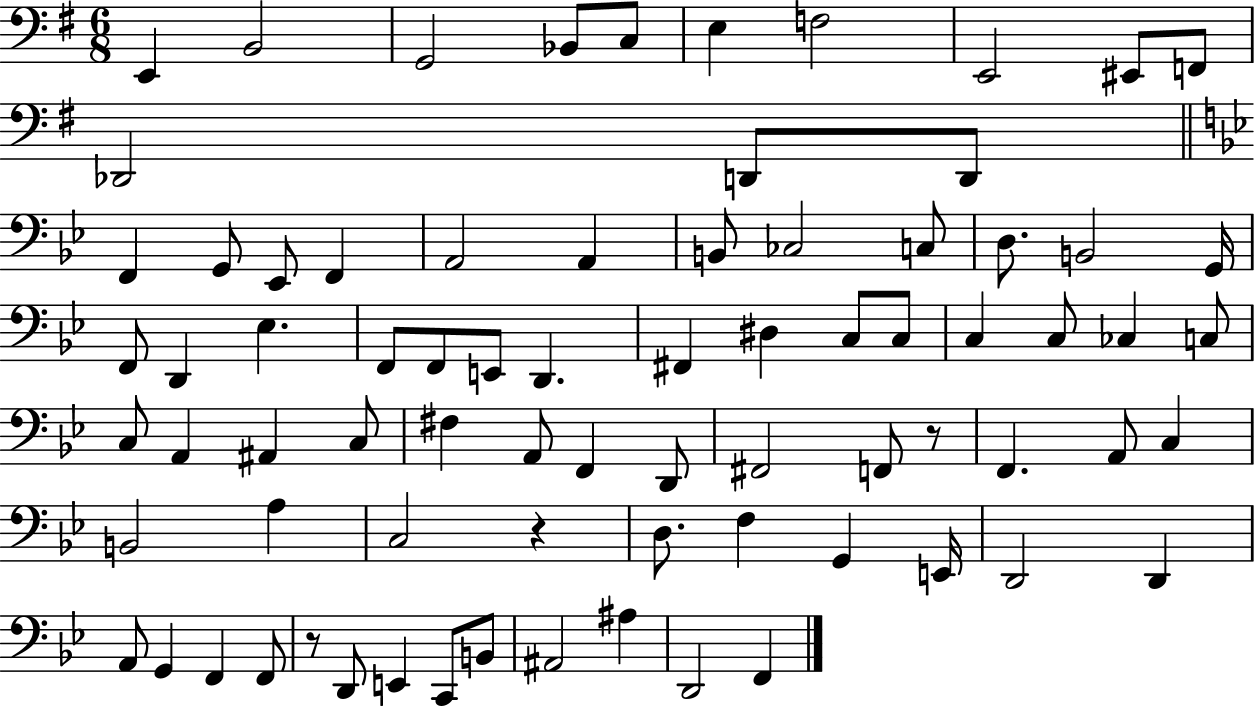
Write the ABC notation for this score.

X:1
T:
M:6/8
L:1/8
K:G clef=bass
E,,2 B,,4 | G,,4 _B,, C, | E,2 =F,4 | E,,4 ^E,, =F,, |
_D,,4 =D,, =D,, ||
K:Gm clef=bass
F,,2 G,, E,, F,,2 | A,,4 A,,2 | =B,, _C,4 =C, | D,3/2 =B,,4 G,,/2 |
F,, D,,2 E,3 | F,, F,, =E,, D,,3 | ^F,,2 ^D,2 C, C, | C,2 C, _C,2 =C, |
C, A,,2 ^A,,2 C, | ^F,2 A,, =F,,2 D,, | ^F,,4 =F,, z | F,,3 A,, C,2 |
=B,,4 A,2 | C,4 z2 | D,3/2 F,2 G,,2 =E,,/2 | D,,4 D,,2 |
A,, G,,2 F,,2 F,, | z D,, =E,,2 C,, =B,, | ^A,,4 ^A,2 | D,,4 F,,2 |]